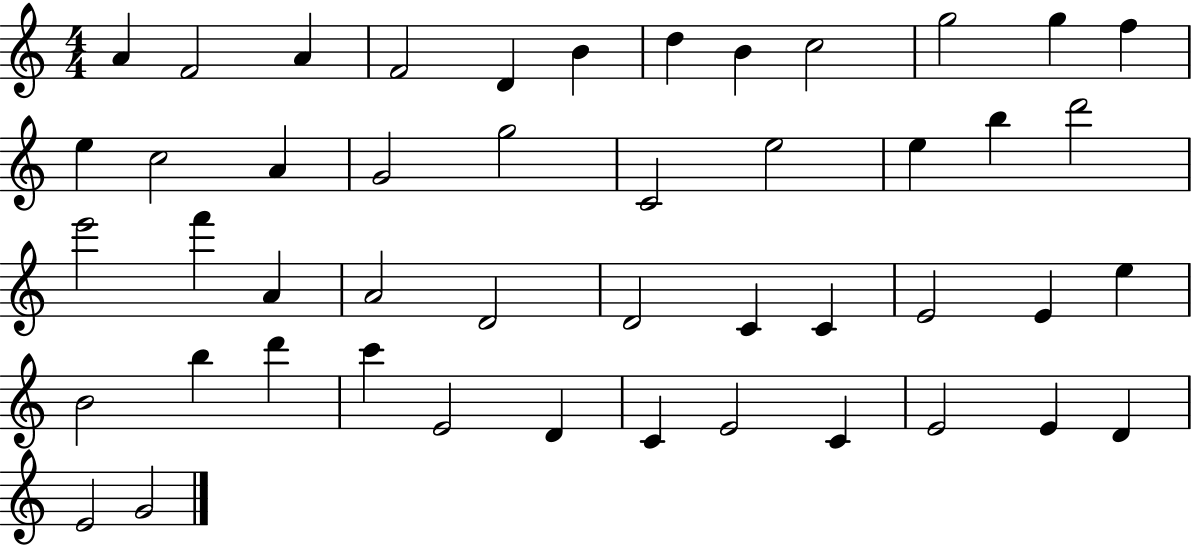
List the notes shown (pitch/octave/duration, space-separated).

A4/q F4/h A4/q F4/h D4/q B4/q D5/q B4/q C5/h G5/h G5/q F5/q E5/q C5/h A4/q G4/h G5/h C4/h E5/h E5/q B5/q D6/h E6/h F6/q A4/q A4/h D4/h D4/h C4/q C4/q E4/h E4/q E5/q B4/h B5/q D6/q C6/q E4/h D4/q C4/q E4/h C4/q E4/h E4/q D4/q E4/h G4/h